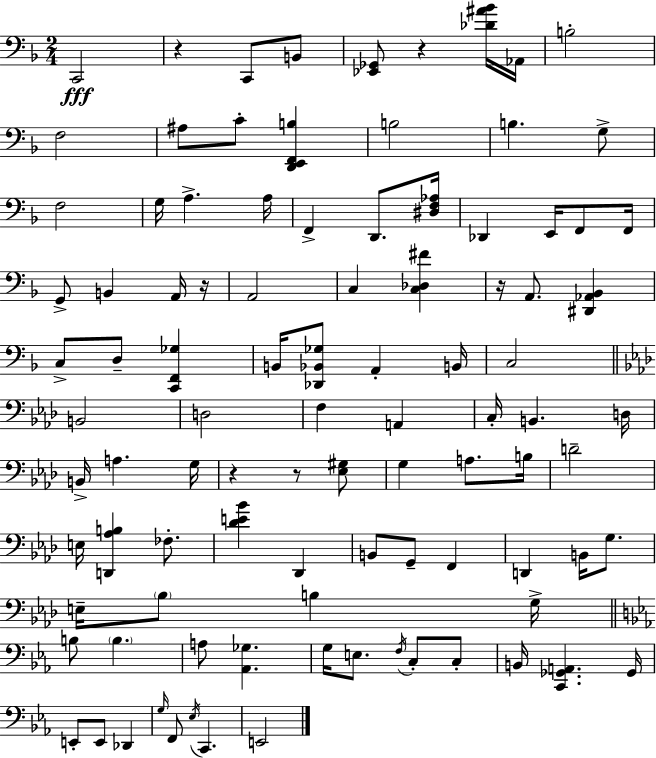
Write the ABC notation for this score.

X:1
T:
M:2/4
L:1/8
K:F clef=bass
!fff!C,,4 | z2 C,, =B,, | [_E,,_G,,] z2 [_D^AB]/2 _A,,/2 | .=B,4 |
F,4 | ^A, .C [D,,E,,F,,=B,]2 | =B,4 | =B,3 !accent!G, |
F,4 | G,/2 !accent!A,3 A,/2 | !accent!F,,2 D,,3/2 [^D,F,_A,]/2 | _D,,2 E,,/2 F,, F,,/2 |
!accent!G,, =B,,2 A,,/2 z/2 | A,,4 | C,2 [C,_D,^F]2 | z/2 A,,3/2 [^D,,_A,,B,,]2 |
!accent!C, !tenuto!D, [C,,F,,_G,]2 | =B,,/2 [_D,,_B,,_G,] .A,,2 =B,,/2 | C,4 ||
K:Fm clef=bass
=B,,4 | =D,4 | F,2 =A,,2 | .C,/2 =B,,3 =D,/2 |
!accent!=B,,/2 =A,3 G,/2 | z2 z [E,^G,] | G,2 =A,3/2 =B,/2 | !tenuto!=D4 |
=E,/2 [=D,,A,=B,]2 ._F,3/2 | [D=EB]2 D,,2 | =B,, !tenuto!G,, F,,2 | =D,,2 =B,,/2 G,3/2 |
!tenuto!=E,/2 B, =B,2 !accent!G,/2 ||
K:Cm clef=bass
=B, =B,3 | =A, [_A,,_G,]3 | G,/2 =E,3/2 {/F,/2} .C, .C, | =B,,/2 [C,,_G,,=A,,]3 _G,,/2 |
.=E,, =E,, _D,,2 | {G,/2} F,, {/E,/2} C,,3 | =E,,4 |]